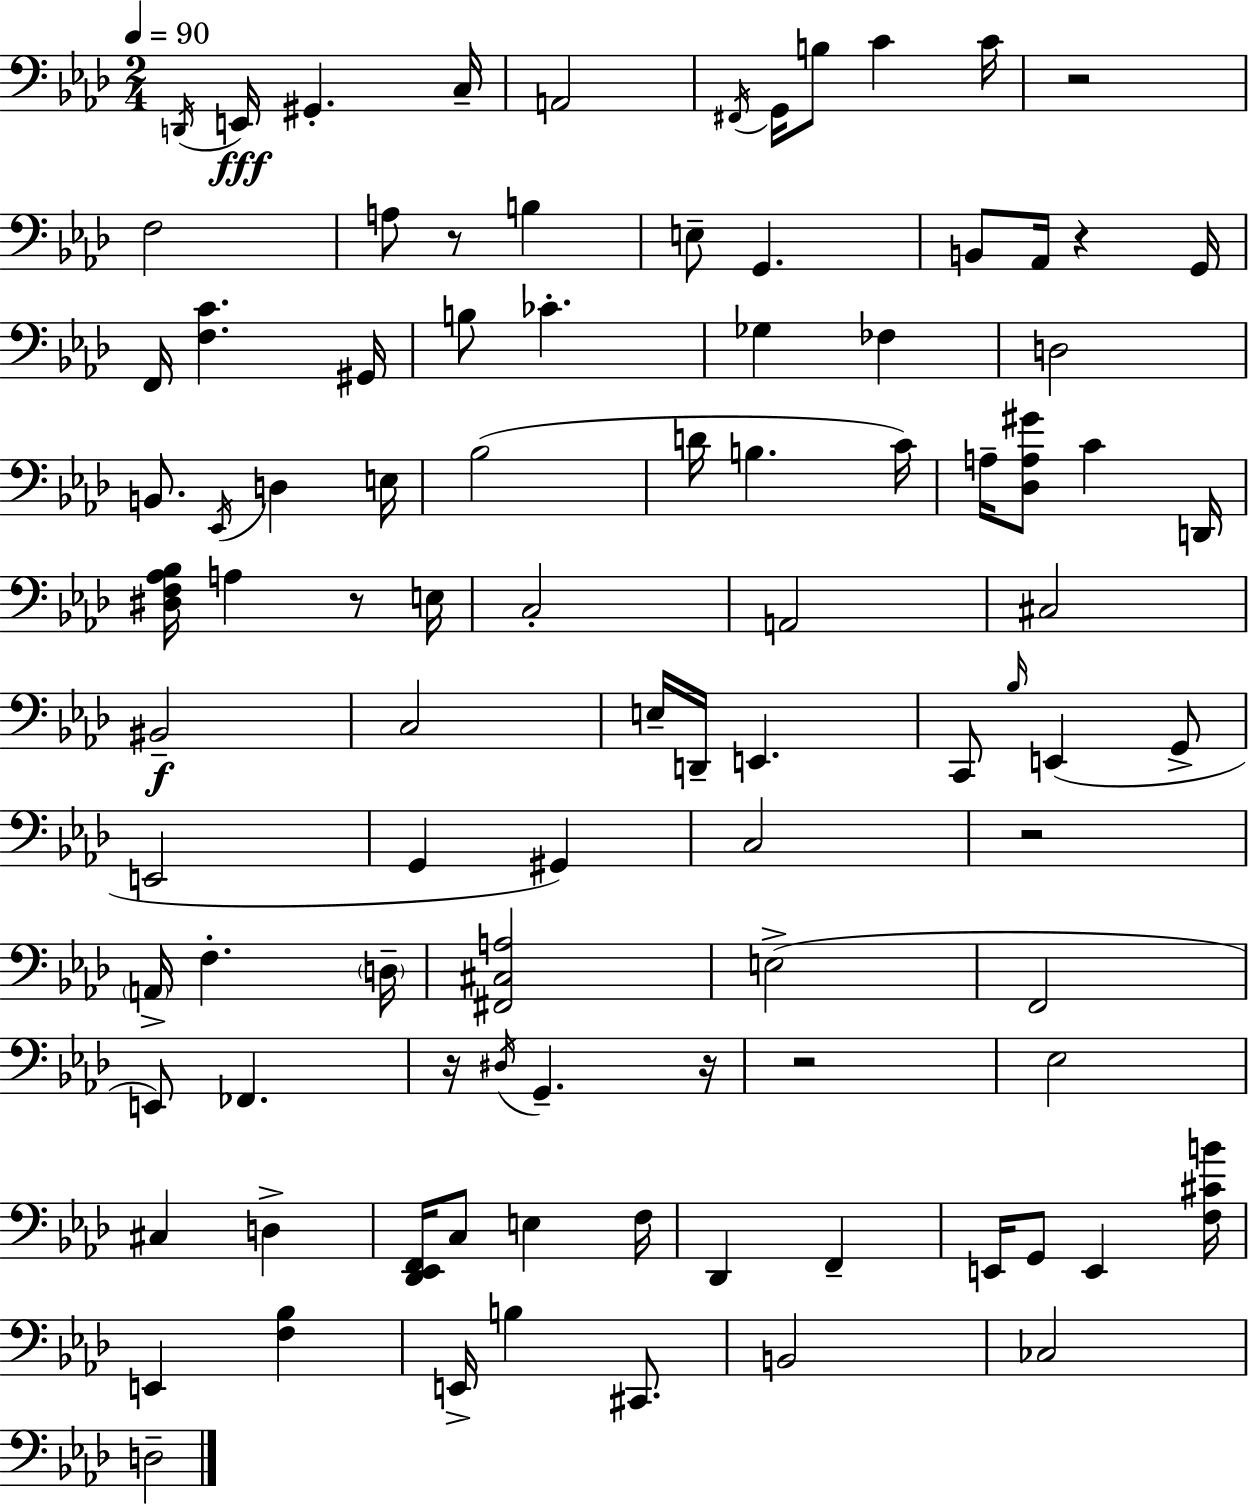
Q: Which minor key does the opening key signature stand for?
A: F minor